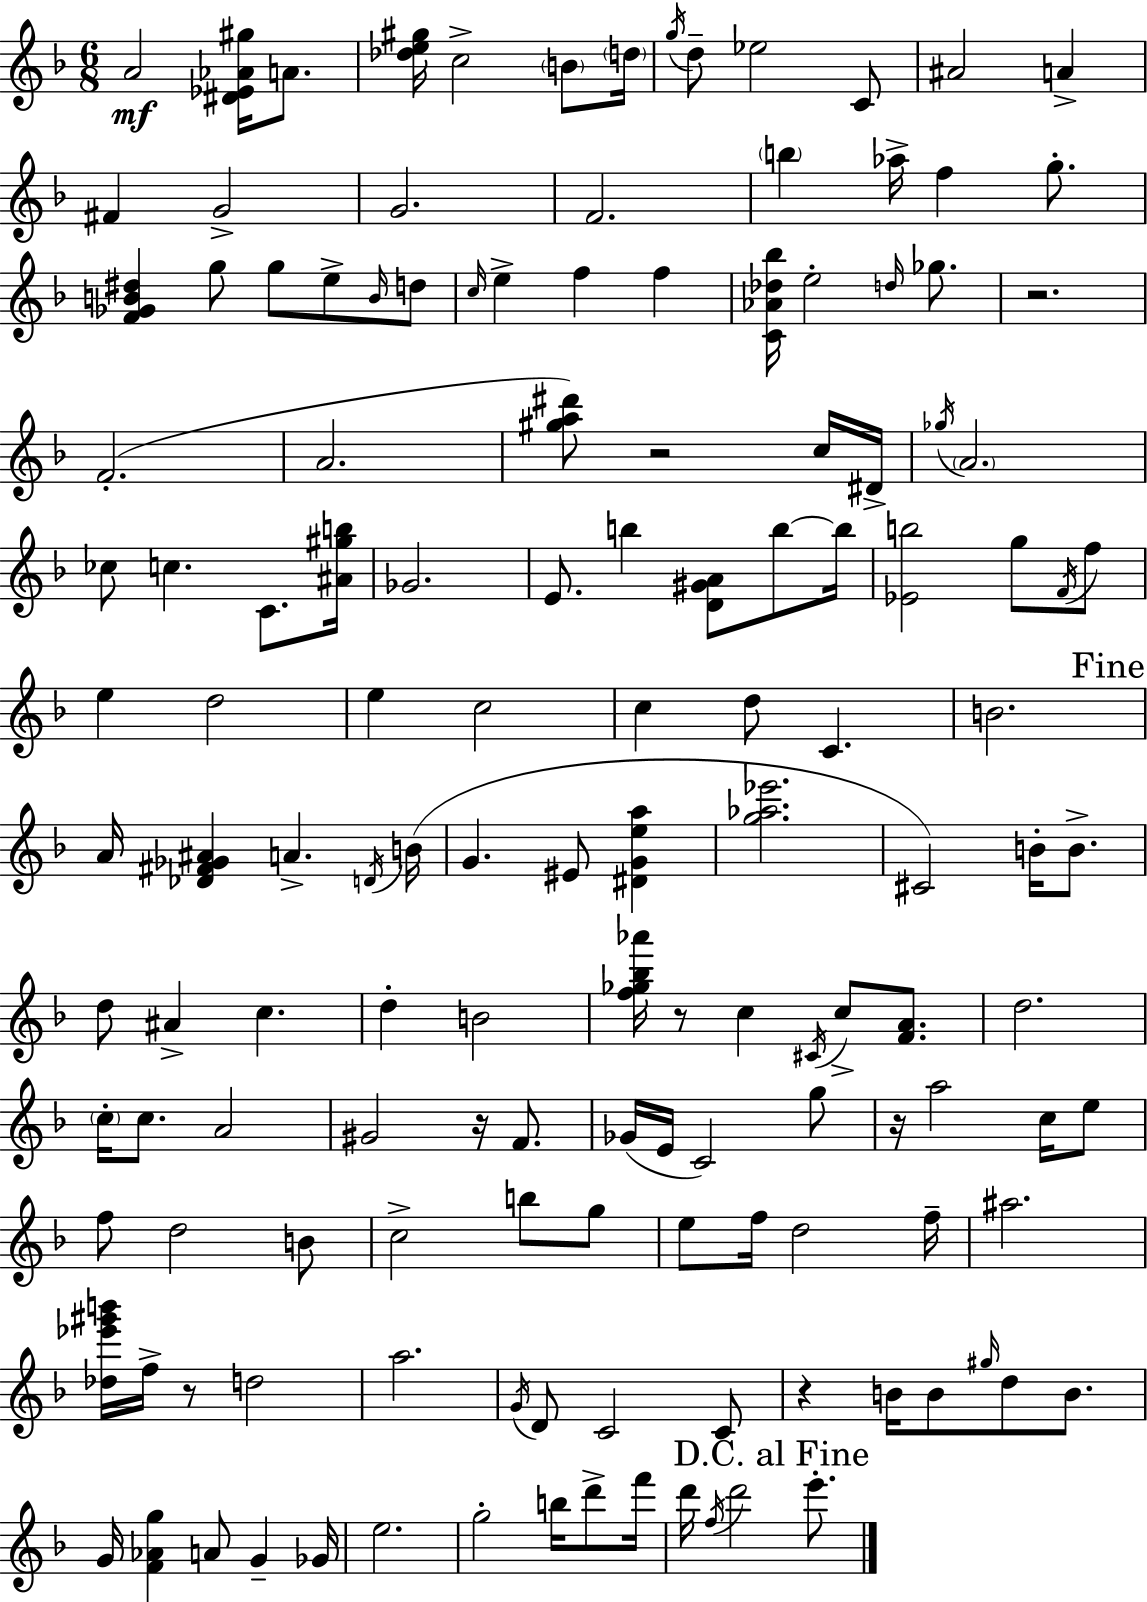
X:1
T:
M:6/8
L:1/8
K:Dm
!mf!A4 [^D_E_A^g]/2 =A3/2 | [_de^g]/2 !accent!c4 =B =d/2 | {/g/2} !tenuto!d _e4 C | ^A4 !accent!=A2 |
^F2 !accent!G4 | G6 | F6 | =b2 !accent!_a/2 f2 .g3/2 |
[F_G=B^d]2 =g =g !accent!e {=B/2} =d | {c/2} !accent!e2 f2 f2 | [C_A_db]/2 .e4 {=d/2} _g3/2 | z6 |
(.F6 | A6 | [^ga^d']) z4 c/2 !accent!^D/2 | {/_g/2} A6 |
_c =c3 =C3/2 [^A^g=b]/2 | _G6 | E3/2 =b2 [D^GA] =b- =b/2 | [_E=b]4 g {/F/2} f |
e2 d4 | e2 c4 | c2 d C3 | =B6 "^Fine"|
A/2 [_D^F_G^A]2 !accent!=A3 {/=D/2} (=B/2 | G3 ^E [^DG=ea]2 | [g_a_e']6 | ^C4) .=B/2 !accent!=B3/2 |
d !accent!^A2 c3 | .d2 =B4 | [f_gb_a']/2 z c2 {/^C/2} !accent!=c [F=A]3/2 | d6 |
.c/2 c3/2 A4 | ^G4 z/2 F3/2 | (_G/2 E/2 C4) =g | z/2 a4 c/2 e |
f d4 =B | !accent!c4 =b g | e f/2 d4 !tenuto!f/2 | ^a6 |
[_d_e'^g'=b']/2 !accent!f/2 z =d4 | a6 | {/G/2} D C4 C | z2 =B/2 =B {^g/2} d =B3/2 |
G/2 [F_Ag]2 =A !tenuto!G2 _G/2 | e6 | .g4 =b/2 !accent!d' f'/2 | d'/2 {/f/2} d'4 .e'3/2 "^D.C. al Fine"|]